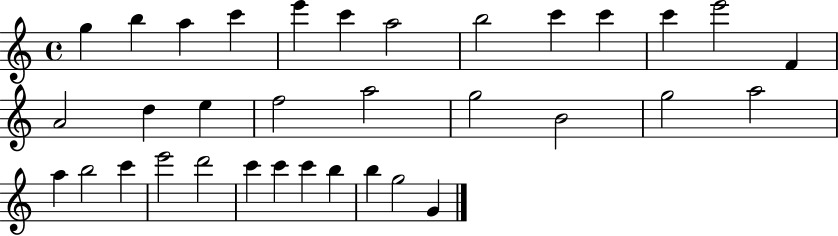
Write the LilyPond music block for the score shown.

{
  \clef treble
  \time 4/4
  \defaultTimeSignature
  \key c \major
  g''4 b''4 a''4 c'''4 | e'''4 c'''4 a''2 | b''2 c'''4 c'''4 | c'''4 e'''2 f'4 | \break a'2 d''4 e''4 | f''2 a''2 | g''2 b'2 | g''2 a''2 | \break a''4 b''2 c'''4 | e'''2 d'''2 | c'''4 c'''4 c'''4 b''4 | b''4 g''2 g'4 | \break \bar "|."
}